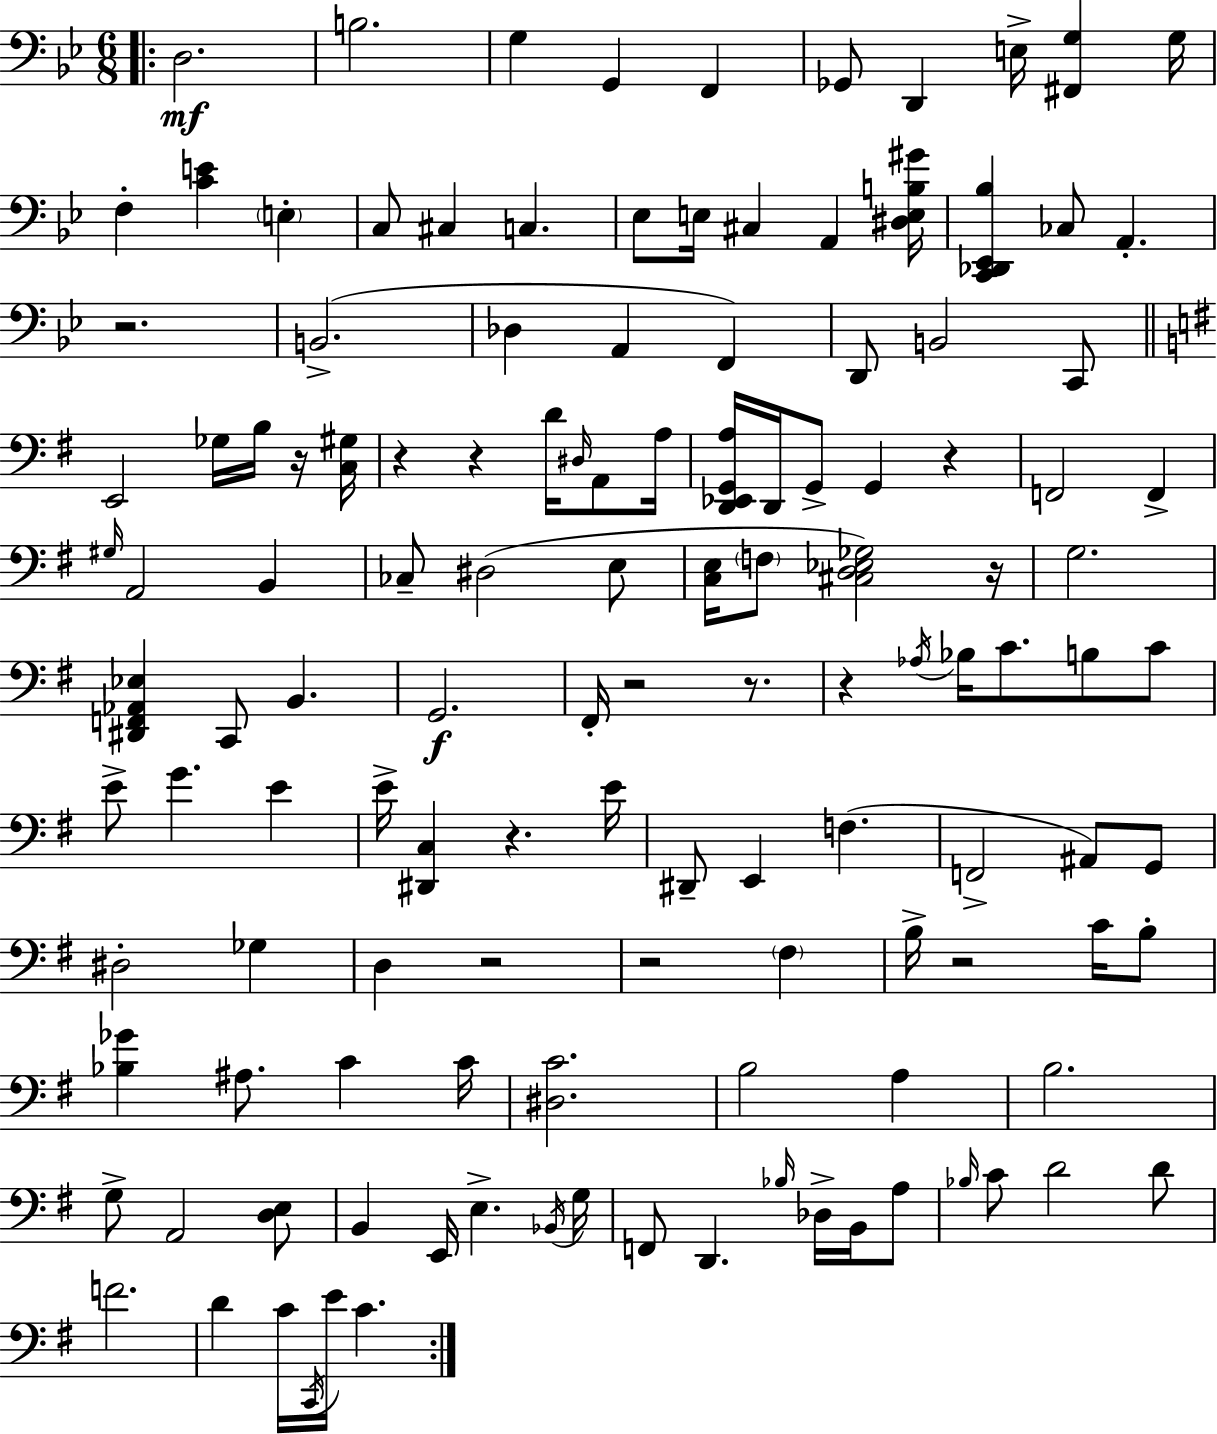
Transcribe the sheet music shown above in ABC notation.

X:1
T:
M:6/8
L:1/8
K:Gm clef=bass
|: !mf!D,6 | =B,6 | G,2 G,,2 F,,2 | _G,, D,,2 !accent!=E,/2 [^F,,=G,]2 =G,/2 |
.F,2 [C=E]2 .=E,2 | C, ^C,2 =C,3 | E, =E,/2 ^C,2 A,,2 [^D,=E,=B,^G]/2 | [C,,_D,,E,,B,]2 _C, .A,,3 |
z6 | (!accent!=B,,6 | _D,2 A,,2 F,,2) | D,, =B,,4 C,, ||
K:G clef=bass
E,,4 _G,/2 B,/2 z/2 [C,^G,]/2 | z2 z2 D/2 {^D,/2} A,, A,/2 | [D,,_E,,G,,A,]/2 D,,/2 !accent!G,, G,,2 z2 | =F,,4 !accent!=F,,2 |
{^G,/2} A,,4 B,,2 | !tenuto!_C, (^D,4 E, | [C,E,]/2 =F, [^C,D,_E,_G,]4) z/2 | G,6 |
[^D,,=F,,_A,,_E,]2 C,, B,,3 | !f!G,,6 | .F,,/2 z4 z3/2 | z2 {/_A,/2} _B,/2 C3/2 =B, C |
!accent!E G3 E2 | !accent!E/2 [^D,,C,]2 z3 E/2 | !tenuto!^D,, E,,2 (=F,3 | !accent!=F,,4 ^A,,) G,, |
.^D,4 _G,2 | D,2 z4 | z4 F,2 | !accent!B,/2 z4 C/2 .B, |
[_B,_G]2 ^A,3/2 C2 C/2 | [^D,C]6 | B,4 A,2 | B,6 |
!accent!G, A,,4 [D,E,] | B,,2 E,,/2 !accent!E,3 {/_B,,/2} G,/2 | =F,, D,,3 {_B,/2} !accent!_D,/2 =B,,/2 A, | {_B,/2} C D4 D |
=F6 | D2 C/2 {/C,,/2} E/2 C3 :|